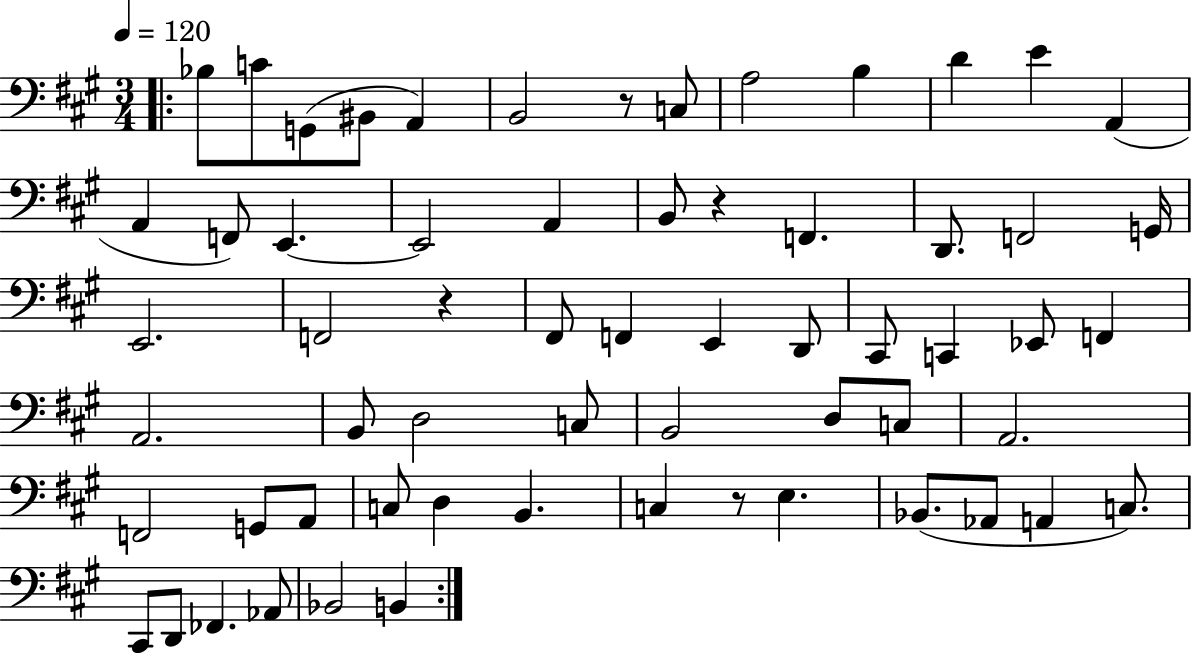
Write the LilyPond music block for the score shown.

{
  \clef bass
  \numericTimeSignature
  \time 3/4
  \key a \major
  \tempo 4 = 120
  \repeat volta 2 { \bar ".|:" bes8 c'8 g,8( bis,8 a,4) | b,2 r8 c8 | a2 b4 | d'4 e'4 a,4( | \break a,4 f,8) e,4.~ | e,2 a,4 | b,8 r4 f,4. | d,8. f,2 g,16 | \break e,2. | f,2 r4 | fis,8 f,4 e,4 d,8 | cis,8 c,4 ees,8 f,4 | \break a,2. | b,8 d2 c8 | b,2 d8 c8 | a,2. | \break f,2 g,8 a,8 | c8 d4 b,4. | c4 r8 e4. | bes,8.( aes,8 a,4 c8.) | \break cis,8 d,8 fes,4. aes,8 | bes,2 b,4 | }
}